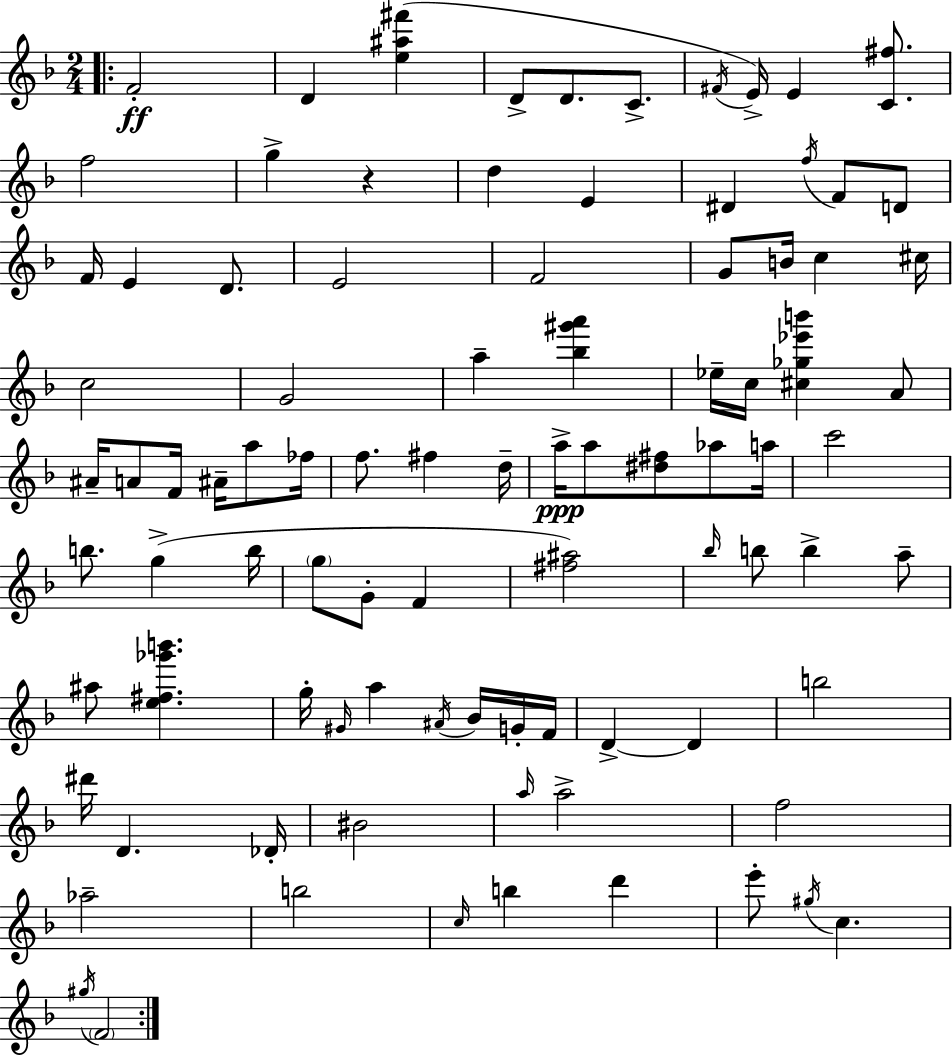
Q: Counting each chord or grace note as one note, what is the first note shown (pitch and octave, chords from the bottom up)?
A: F4